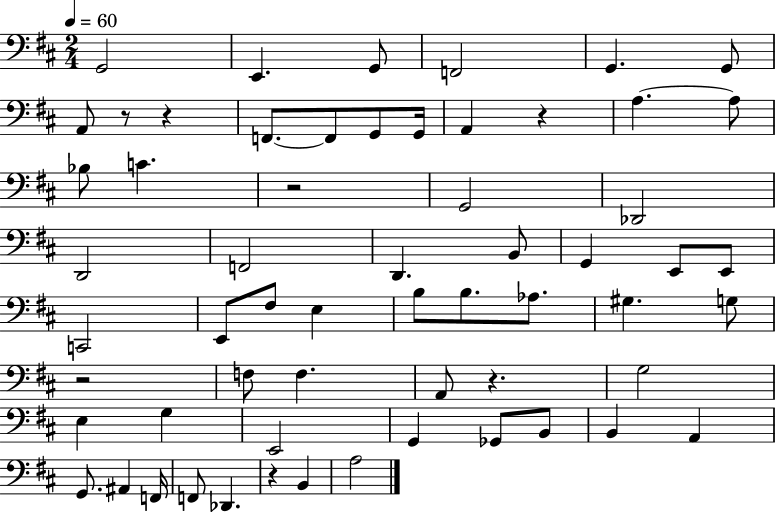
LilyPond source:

{
  \clef bass
  \numericTimeSignature
  \time 2/4
  \key d \major
  \tempo 4 = 60
  g,2 | e,4. g,8 | f,2 | g,4. g,8 | \break a,8 r8 r4 | f,8.~ f,8 g,8 g,16 | a,4 r4 | a4.~ a8 | \break bes8 c'4. | r2 | g,2 | des,2 | \break d,2 | f,2 | d,4. b,8 | g,4 e,8 e,8 | \break c,2 | e,8 fis8 e4 | b8 b8. aes8. | gis4. g8 | \break r2 | f8 f4. | a,8 r4. | g2 | \break e4 g4 | e,2 | g,4 ges,8 b,8 | b,4 a,4 | \break g,8. ais,4 f,16 | f,8 des,4. | r4 b,4 | a2 | \break \bar "|."
}